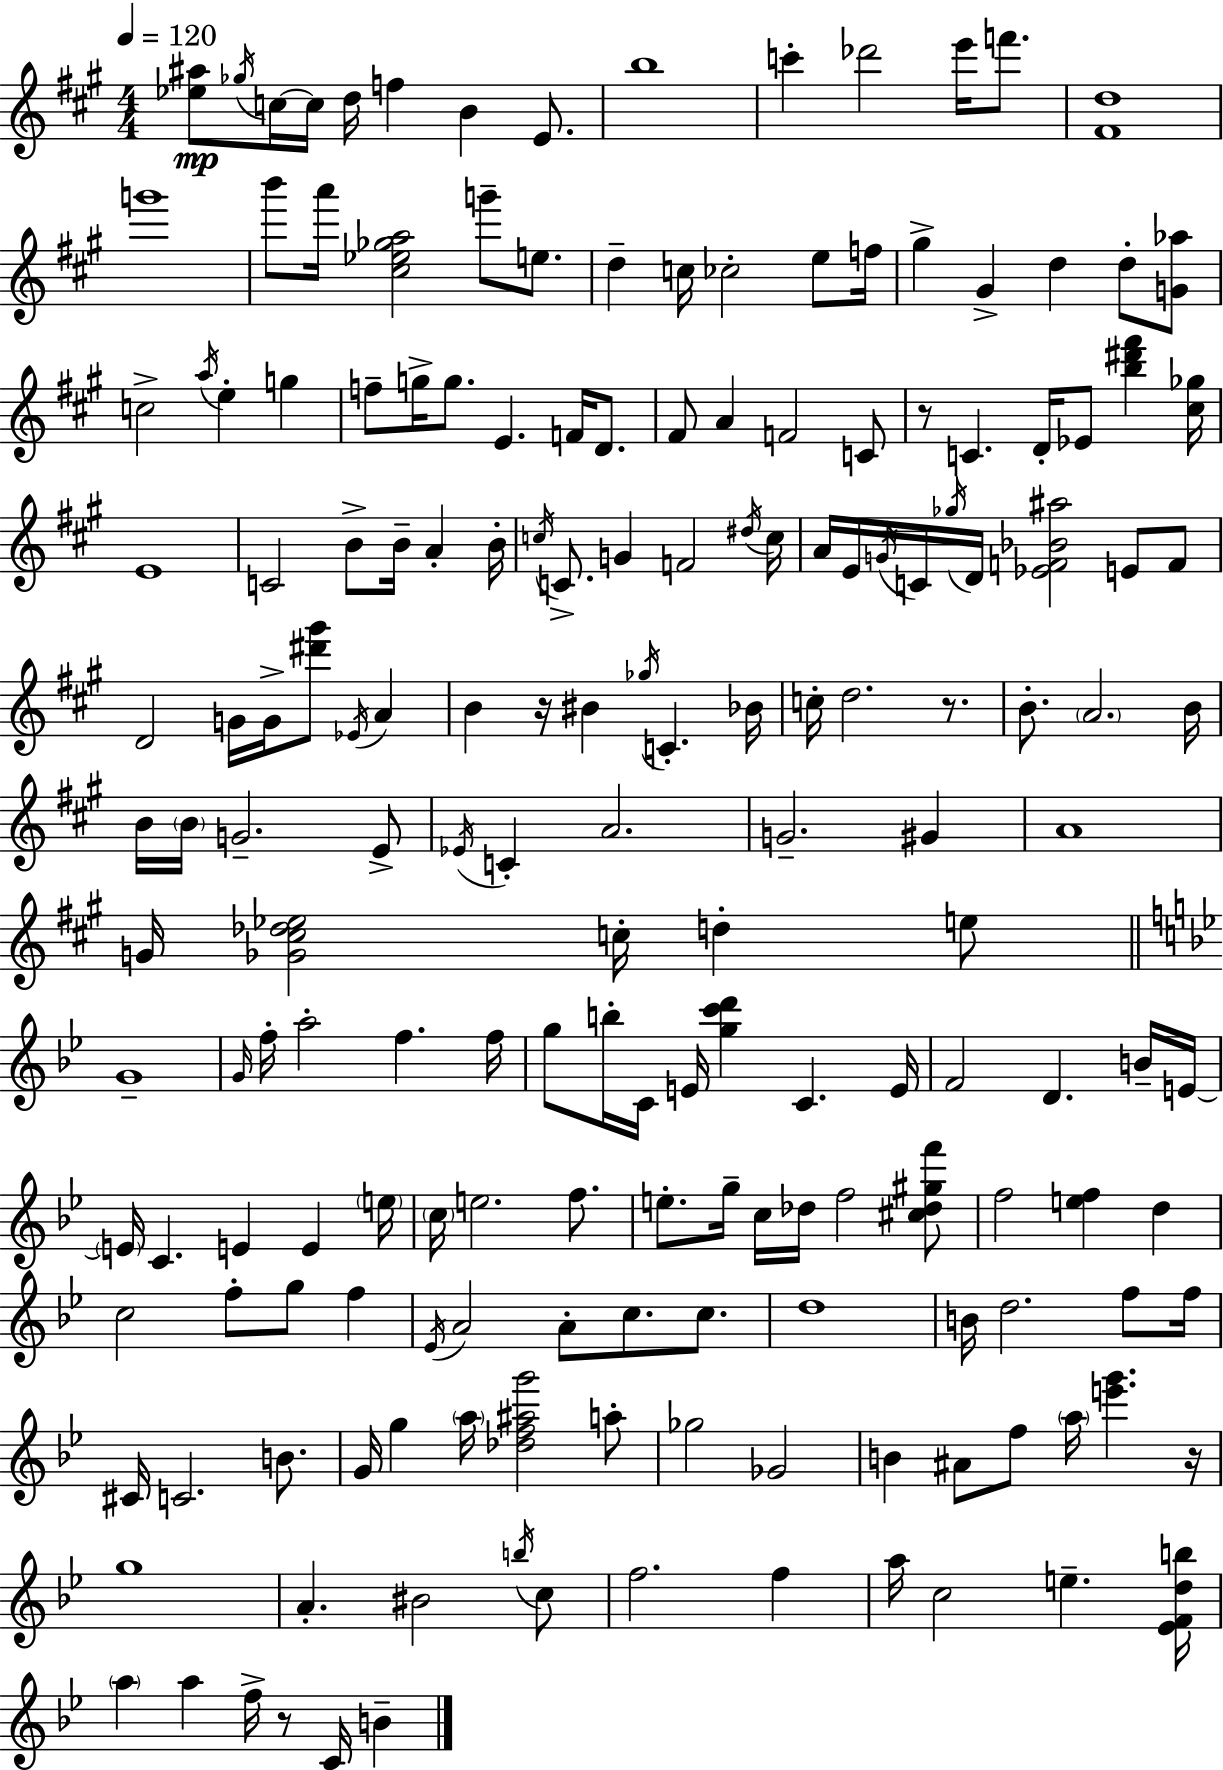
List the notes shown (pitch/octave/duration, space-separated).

[Eb5,A#5]/e {Gb5/s} C5/s C5/s D5/s F5/q B4/q E4/e. B5/w C6/q Db6/h E6/s F6/e. [F#4,D5]/w G6/w B6/e A6/s [C#5,Eb5,Gb5,A5]/h G6/e E5/e. D5/q C5/s Cb5/h E5/e F5/s G#5/q G#4/q D5/q D5/e [G4,Ab5]/e C5/h {A5/s} E5/q G5/q F5/e G5/s G5/e. E4/q. F4/s D4/e. F#4/e A4/q F4/h C4/e R/e C4/q. D4/s Eb4/e [B5,D#6,F#6]/q [C#5,Gb5]/s E4/w C4/h B4/e B4/s A4/q B4/s {C5/s} C4/e. G4/q F4/h {D#5/s} C5/s A4/s E4/s {G4/s} C4/s {Gb5/s} D4/s [Eb4,F4,Bb4,A#5]/h E4/e F4/e D4/h G4/s G4/s [D#6,G#6]/e {Eb4/s} A4/q B4/q R/s B#4/q {Gb5/s} C4/q. Bb4/s C5/s D5/h. R/e. B4/e. A4/h. B4/s B4/s B4/s G4/h. E4/e {Eb4/s} C4/q A4/h. G4/h. G#4/q A4/w G4/s [Gb4,C#5,Db5,Eb5]/h C5/s D5/q E5/e G4/w {G4/s} F5/s A5/h F5/q. F5/s G5/e B5/s C4/s E4/s [G5,C6,D6]/q C4/q. E4/s F4/h D4/q. B4/s E4/s E4/s C4/q. E4/q E4/q E5/s C5/s E5/h. F5/e. E5/e. G5/s C5/s Db5/s F5/h [C#5,Db5,G#5,F6]/e F5/h [E5,F5]/q D5/q C5/h F5/e G5/e F5/q {Eb4/s} A4/h A4/e C5/e. C5/e. D5/w B4/s D5/h. F5/e F5/s C#4/s C4/h. B4/e. G4/s G5/q A5/s [Db5,F5,A#5,G6]/h A5/e Gb5/h Gb4/h B4/q A#4/e F5/e A5/s [E6,G6]/q. R/s G5/w A4/q. B#4/h {B5/s} C5/e F5/h. F5/q A5/s C5/h E5/q. [Eb4,F4,D5,B5]/s A5/q A5/q F5/s R/e C4/s B4/q